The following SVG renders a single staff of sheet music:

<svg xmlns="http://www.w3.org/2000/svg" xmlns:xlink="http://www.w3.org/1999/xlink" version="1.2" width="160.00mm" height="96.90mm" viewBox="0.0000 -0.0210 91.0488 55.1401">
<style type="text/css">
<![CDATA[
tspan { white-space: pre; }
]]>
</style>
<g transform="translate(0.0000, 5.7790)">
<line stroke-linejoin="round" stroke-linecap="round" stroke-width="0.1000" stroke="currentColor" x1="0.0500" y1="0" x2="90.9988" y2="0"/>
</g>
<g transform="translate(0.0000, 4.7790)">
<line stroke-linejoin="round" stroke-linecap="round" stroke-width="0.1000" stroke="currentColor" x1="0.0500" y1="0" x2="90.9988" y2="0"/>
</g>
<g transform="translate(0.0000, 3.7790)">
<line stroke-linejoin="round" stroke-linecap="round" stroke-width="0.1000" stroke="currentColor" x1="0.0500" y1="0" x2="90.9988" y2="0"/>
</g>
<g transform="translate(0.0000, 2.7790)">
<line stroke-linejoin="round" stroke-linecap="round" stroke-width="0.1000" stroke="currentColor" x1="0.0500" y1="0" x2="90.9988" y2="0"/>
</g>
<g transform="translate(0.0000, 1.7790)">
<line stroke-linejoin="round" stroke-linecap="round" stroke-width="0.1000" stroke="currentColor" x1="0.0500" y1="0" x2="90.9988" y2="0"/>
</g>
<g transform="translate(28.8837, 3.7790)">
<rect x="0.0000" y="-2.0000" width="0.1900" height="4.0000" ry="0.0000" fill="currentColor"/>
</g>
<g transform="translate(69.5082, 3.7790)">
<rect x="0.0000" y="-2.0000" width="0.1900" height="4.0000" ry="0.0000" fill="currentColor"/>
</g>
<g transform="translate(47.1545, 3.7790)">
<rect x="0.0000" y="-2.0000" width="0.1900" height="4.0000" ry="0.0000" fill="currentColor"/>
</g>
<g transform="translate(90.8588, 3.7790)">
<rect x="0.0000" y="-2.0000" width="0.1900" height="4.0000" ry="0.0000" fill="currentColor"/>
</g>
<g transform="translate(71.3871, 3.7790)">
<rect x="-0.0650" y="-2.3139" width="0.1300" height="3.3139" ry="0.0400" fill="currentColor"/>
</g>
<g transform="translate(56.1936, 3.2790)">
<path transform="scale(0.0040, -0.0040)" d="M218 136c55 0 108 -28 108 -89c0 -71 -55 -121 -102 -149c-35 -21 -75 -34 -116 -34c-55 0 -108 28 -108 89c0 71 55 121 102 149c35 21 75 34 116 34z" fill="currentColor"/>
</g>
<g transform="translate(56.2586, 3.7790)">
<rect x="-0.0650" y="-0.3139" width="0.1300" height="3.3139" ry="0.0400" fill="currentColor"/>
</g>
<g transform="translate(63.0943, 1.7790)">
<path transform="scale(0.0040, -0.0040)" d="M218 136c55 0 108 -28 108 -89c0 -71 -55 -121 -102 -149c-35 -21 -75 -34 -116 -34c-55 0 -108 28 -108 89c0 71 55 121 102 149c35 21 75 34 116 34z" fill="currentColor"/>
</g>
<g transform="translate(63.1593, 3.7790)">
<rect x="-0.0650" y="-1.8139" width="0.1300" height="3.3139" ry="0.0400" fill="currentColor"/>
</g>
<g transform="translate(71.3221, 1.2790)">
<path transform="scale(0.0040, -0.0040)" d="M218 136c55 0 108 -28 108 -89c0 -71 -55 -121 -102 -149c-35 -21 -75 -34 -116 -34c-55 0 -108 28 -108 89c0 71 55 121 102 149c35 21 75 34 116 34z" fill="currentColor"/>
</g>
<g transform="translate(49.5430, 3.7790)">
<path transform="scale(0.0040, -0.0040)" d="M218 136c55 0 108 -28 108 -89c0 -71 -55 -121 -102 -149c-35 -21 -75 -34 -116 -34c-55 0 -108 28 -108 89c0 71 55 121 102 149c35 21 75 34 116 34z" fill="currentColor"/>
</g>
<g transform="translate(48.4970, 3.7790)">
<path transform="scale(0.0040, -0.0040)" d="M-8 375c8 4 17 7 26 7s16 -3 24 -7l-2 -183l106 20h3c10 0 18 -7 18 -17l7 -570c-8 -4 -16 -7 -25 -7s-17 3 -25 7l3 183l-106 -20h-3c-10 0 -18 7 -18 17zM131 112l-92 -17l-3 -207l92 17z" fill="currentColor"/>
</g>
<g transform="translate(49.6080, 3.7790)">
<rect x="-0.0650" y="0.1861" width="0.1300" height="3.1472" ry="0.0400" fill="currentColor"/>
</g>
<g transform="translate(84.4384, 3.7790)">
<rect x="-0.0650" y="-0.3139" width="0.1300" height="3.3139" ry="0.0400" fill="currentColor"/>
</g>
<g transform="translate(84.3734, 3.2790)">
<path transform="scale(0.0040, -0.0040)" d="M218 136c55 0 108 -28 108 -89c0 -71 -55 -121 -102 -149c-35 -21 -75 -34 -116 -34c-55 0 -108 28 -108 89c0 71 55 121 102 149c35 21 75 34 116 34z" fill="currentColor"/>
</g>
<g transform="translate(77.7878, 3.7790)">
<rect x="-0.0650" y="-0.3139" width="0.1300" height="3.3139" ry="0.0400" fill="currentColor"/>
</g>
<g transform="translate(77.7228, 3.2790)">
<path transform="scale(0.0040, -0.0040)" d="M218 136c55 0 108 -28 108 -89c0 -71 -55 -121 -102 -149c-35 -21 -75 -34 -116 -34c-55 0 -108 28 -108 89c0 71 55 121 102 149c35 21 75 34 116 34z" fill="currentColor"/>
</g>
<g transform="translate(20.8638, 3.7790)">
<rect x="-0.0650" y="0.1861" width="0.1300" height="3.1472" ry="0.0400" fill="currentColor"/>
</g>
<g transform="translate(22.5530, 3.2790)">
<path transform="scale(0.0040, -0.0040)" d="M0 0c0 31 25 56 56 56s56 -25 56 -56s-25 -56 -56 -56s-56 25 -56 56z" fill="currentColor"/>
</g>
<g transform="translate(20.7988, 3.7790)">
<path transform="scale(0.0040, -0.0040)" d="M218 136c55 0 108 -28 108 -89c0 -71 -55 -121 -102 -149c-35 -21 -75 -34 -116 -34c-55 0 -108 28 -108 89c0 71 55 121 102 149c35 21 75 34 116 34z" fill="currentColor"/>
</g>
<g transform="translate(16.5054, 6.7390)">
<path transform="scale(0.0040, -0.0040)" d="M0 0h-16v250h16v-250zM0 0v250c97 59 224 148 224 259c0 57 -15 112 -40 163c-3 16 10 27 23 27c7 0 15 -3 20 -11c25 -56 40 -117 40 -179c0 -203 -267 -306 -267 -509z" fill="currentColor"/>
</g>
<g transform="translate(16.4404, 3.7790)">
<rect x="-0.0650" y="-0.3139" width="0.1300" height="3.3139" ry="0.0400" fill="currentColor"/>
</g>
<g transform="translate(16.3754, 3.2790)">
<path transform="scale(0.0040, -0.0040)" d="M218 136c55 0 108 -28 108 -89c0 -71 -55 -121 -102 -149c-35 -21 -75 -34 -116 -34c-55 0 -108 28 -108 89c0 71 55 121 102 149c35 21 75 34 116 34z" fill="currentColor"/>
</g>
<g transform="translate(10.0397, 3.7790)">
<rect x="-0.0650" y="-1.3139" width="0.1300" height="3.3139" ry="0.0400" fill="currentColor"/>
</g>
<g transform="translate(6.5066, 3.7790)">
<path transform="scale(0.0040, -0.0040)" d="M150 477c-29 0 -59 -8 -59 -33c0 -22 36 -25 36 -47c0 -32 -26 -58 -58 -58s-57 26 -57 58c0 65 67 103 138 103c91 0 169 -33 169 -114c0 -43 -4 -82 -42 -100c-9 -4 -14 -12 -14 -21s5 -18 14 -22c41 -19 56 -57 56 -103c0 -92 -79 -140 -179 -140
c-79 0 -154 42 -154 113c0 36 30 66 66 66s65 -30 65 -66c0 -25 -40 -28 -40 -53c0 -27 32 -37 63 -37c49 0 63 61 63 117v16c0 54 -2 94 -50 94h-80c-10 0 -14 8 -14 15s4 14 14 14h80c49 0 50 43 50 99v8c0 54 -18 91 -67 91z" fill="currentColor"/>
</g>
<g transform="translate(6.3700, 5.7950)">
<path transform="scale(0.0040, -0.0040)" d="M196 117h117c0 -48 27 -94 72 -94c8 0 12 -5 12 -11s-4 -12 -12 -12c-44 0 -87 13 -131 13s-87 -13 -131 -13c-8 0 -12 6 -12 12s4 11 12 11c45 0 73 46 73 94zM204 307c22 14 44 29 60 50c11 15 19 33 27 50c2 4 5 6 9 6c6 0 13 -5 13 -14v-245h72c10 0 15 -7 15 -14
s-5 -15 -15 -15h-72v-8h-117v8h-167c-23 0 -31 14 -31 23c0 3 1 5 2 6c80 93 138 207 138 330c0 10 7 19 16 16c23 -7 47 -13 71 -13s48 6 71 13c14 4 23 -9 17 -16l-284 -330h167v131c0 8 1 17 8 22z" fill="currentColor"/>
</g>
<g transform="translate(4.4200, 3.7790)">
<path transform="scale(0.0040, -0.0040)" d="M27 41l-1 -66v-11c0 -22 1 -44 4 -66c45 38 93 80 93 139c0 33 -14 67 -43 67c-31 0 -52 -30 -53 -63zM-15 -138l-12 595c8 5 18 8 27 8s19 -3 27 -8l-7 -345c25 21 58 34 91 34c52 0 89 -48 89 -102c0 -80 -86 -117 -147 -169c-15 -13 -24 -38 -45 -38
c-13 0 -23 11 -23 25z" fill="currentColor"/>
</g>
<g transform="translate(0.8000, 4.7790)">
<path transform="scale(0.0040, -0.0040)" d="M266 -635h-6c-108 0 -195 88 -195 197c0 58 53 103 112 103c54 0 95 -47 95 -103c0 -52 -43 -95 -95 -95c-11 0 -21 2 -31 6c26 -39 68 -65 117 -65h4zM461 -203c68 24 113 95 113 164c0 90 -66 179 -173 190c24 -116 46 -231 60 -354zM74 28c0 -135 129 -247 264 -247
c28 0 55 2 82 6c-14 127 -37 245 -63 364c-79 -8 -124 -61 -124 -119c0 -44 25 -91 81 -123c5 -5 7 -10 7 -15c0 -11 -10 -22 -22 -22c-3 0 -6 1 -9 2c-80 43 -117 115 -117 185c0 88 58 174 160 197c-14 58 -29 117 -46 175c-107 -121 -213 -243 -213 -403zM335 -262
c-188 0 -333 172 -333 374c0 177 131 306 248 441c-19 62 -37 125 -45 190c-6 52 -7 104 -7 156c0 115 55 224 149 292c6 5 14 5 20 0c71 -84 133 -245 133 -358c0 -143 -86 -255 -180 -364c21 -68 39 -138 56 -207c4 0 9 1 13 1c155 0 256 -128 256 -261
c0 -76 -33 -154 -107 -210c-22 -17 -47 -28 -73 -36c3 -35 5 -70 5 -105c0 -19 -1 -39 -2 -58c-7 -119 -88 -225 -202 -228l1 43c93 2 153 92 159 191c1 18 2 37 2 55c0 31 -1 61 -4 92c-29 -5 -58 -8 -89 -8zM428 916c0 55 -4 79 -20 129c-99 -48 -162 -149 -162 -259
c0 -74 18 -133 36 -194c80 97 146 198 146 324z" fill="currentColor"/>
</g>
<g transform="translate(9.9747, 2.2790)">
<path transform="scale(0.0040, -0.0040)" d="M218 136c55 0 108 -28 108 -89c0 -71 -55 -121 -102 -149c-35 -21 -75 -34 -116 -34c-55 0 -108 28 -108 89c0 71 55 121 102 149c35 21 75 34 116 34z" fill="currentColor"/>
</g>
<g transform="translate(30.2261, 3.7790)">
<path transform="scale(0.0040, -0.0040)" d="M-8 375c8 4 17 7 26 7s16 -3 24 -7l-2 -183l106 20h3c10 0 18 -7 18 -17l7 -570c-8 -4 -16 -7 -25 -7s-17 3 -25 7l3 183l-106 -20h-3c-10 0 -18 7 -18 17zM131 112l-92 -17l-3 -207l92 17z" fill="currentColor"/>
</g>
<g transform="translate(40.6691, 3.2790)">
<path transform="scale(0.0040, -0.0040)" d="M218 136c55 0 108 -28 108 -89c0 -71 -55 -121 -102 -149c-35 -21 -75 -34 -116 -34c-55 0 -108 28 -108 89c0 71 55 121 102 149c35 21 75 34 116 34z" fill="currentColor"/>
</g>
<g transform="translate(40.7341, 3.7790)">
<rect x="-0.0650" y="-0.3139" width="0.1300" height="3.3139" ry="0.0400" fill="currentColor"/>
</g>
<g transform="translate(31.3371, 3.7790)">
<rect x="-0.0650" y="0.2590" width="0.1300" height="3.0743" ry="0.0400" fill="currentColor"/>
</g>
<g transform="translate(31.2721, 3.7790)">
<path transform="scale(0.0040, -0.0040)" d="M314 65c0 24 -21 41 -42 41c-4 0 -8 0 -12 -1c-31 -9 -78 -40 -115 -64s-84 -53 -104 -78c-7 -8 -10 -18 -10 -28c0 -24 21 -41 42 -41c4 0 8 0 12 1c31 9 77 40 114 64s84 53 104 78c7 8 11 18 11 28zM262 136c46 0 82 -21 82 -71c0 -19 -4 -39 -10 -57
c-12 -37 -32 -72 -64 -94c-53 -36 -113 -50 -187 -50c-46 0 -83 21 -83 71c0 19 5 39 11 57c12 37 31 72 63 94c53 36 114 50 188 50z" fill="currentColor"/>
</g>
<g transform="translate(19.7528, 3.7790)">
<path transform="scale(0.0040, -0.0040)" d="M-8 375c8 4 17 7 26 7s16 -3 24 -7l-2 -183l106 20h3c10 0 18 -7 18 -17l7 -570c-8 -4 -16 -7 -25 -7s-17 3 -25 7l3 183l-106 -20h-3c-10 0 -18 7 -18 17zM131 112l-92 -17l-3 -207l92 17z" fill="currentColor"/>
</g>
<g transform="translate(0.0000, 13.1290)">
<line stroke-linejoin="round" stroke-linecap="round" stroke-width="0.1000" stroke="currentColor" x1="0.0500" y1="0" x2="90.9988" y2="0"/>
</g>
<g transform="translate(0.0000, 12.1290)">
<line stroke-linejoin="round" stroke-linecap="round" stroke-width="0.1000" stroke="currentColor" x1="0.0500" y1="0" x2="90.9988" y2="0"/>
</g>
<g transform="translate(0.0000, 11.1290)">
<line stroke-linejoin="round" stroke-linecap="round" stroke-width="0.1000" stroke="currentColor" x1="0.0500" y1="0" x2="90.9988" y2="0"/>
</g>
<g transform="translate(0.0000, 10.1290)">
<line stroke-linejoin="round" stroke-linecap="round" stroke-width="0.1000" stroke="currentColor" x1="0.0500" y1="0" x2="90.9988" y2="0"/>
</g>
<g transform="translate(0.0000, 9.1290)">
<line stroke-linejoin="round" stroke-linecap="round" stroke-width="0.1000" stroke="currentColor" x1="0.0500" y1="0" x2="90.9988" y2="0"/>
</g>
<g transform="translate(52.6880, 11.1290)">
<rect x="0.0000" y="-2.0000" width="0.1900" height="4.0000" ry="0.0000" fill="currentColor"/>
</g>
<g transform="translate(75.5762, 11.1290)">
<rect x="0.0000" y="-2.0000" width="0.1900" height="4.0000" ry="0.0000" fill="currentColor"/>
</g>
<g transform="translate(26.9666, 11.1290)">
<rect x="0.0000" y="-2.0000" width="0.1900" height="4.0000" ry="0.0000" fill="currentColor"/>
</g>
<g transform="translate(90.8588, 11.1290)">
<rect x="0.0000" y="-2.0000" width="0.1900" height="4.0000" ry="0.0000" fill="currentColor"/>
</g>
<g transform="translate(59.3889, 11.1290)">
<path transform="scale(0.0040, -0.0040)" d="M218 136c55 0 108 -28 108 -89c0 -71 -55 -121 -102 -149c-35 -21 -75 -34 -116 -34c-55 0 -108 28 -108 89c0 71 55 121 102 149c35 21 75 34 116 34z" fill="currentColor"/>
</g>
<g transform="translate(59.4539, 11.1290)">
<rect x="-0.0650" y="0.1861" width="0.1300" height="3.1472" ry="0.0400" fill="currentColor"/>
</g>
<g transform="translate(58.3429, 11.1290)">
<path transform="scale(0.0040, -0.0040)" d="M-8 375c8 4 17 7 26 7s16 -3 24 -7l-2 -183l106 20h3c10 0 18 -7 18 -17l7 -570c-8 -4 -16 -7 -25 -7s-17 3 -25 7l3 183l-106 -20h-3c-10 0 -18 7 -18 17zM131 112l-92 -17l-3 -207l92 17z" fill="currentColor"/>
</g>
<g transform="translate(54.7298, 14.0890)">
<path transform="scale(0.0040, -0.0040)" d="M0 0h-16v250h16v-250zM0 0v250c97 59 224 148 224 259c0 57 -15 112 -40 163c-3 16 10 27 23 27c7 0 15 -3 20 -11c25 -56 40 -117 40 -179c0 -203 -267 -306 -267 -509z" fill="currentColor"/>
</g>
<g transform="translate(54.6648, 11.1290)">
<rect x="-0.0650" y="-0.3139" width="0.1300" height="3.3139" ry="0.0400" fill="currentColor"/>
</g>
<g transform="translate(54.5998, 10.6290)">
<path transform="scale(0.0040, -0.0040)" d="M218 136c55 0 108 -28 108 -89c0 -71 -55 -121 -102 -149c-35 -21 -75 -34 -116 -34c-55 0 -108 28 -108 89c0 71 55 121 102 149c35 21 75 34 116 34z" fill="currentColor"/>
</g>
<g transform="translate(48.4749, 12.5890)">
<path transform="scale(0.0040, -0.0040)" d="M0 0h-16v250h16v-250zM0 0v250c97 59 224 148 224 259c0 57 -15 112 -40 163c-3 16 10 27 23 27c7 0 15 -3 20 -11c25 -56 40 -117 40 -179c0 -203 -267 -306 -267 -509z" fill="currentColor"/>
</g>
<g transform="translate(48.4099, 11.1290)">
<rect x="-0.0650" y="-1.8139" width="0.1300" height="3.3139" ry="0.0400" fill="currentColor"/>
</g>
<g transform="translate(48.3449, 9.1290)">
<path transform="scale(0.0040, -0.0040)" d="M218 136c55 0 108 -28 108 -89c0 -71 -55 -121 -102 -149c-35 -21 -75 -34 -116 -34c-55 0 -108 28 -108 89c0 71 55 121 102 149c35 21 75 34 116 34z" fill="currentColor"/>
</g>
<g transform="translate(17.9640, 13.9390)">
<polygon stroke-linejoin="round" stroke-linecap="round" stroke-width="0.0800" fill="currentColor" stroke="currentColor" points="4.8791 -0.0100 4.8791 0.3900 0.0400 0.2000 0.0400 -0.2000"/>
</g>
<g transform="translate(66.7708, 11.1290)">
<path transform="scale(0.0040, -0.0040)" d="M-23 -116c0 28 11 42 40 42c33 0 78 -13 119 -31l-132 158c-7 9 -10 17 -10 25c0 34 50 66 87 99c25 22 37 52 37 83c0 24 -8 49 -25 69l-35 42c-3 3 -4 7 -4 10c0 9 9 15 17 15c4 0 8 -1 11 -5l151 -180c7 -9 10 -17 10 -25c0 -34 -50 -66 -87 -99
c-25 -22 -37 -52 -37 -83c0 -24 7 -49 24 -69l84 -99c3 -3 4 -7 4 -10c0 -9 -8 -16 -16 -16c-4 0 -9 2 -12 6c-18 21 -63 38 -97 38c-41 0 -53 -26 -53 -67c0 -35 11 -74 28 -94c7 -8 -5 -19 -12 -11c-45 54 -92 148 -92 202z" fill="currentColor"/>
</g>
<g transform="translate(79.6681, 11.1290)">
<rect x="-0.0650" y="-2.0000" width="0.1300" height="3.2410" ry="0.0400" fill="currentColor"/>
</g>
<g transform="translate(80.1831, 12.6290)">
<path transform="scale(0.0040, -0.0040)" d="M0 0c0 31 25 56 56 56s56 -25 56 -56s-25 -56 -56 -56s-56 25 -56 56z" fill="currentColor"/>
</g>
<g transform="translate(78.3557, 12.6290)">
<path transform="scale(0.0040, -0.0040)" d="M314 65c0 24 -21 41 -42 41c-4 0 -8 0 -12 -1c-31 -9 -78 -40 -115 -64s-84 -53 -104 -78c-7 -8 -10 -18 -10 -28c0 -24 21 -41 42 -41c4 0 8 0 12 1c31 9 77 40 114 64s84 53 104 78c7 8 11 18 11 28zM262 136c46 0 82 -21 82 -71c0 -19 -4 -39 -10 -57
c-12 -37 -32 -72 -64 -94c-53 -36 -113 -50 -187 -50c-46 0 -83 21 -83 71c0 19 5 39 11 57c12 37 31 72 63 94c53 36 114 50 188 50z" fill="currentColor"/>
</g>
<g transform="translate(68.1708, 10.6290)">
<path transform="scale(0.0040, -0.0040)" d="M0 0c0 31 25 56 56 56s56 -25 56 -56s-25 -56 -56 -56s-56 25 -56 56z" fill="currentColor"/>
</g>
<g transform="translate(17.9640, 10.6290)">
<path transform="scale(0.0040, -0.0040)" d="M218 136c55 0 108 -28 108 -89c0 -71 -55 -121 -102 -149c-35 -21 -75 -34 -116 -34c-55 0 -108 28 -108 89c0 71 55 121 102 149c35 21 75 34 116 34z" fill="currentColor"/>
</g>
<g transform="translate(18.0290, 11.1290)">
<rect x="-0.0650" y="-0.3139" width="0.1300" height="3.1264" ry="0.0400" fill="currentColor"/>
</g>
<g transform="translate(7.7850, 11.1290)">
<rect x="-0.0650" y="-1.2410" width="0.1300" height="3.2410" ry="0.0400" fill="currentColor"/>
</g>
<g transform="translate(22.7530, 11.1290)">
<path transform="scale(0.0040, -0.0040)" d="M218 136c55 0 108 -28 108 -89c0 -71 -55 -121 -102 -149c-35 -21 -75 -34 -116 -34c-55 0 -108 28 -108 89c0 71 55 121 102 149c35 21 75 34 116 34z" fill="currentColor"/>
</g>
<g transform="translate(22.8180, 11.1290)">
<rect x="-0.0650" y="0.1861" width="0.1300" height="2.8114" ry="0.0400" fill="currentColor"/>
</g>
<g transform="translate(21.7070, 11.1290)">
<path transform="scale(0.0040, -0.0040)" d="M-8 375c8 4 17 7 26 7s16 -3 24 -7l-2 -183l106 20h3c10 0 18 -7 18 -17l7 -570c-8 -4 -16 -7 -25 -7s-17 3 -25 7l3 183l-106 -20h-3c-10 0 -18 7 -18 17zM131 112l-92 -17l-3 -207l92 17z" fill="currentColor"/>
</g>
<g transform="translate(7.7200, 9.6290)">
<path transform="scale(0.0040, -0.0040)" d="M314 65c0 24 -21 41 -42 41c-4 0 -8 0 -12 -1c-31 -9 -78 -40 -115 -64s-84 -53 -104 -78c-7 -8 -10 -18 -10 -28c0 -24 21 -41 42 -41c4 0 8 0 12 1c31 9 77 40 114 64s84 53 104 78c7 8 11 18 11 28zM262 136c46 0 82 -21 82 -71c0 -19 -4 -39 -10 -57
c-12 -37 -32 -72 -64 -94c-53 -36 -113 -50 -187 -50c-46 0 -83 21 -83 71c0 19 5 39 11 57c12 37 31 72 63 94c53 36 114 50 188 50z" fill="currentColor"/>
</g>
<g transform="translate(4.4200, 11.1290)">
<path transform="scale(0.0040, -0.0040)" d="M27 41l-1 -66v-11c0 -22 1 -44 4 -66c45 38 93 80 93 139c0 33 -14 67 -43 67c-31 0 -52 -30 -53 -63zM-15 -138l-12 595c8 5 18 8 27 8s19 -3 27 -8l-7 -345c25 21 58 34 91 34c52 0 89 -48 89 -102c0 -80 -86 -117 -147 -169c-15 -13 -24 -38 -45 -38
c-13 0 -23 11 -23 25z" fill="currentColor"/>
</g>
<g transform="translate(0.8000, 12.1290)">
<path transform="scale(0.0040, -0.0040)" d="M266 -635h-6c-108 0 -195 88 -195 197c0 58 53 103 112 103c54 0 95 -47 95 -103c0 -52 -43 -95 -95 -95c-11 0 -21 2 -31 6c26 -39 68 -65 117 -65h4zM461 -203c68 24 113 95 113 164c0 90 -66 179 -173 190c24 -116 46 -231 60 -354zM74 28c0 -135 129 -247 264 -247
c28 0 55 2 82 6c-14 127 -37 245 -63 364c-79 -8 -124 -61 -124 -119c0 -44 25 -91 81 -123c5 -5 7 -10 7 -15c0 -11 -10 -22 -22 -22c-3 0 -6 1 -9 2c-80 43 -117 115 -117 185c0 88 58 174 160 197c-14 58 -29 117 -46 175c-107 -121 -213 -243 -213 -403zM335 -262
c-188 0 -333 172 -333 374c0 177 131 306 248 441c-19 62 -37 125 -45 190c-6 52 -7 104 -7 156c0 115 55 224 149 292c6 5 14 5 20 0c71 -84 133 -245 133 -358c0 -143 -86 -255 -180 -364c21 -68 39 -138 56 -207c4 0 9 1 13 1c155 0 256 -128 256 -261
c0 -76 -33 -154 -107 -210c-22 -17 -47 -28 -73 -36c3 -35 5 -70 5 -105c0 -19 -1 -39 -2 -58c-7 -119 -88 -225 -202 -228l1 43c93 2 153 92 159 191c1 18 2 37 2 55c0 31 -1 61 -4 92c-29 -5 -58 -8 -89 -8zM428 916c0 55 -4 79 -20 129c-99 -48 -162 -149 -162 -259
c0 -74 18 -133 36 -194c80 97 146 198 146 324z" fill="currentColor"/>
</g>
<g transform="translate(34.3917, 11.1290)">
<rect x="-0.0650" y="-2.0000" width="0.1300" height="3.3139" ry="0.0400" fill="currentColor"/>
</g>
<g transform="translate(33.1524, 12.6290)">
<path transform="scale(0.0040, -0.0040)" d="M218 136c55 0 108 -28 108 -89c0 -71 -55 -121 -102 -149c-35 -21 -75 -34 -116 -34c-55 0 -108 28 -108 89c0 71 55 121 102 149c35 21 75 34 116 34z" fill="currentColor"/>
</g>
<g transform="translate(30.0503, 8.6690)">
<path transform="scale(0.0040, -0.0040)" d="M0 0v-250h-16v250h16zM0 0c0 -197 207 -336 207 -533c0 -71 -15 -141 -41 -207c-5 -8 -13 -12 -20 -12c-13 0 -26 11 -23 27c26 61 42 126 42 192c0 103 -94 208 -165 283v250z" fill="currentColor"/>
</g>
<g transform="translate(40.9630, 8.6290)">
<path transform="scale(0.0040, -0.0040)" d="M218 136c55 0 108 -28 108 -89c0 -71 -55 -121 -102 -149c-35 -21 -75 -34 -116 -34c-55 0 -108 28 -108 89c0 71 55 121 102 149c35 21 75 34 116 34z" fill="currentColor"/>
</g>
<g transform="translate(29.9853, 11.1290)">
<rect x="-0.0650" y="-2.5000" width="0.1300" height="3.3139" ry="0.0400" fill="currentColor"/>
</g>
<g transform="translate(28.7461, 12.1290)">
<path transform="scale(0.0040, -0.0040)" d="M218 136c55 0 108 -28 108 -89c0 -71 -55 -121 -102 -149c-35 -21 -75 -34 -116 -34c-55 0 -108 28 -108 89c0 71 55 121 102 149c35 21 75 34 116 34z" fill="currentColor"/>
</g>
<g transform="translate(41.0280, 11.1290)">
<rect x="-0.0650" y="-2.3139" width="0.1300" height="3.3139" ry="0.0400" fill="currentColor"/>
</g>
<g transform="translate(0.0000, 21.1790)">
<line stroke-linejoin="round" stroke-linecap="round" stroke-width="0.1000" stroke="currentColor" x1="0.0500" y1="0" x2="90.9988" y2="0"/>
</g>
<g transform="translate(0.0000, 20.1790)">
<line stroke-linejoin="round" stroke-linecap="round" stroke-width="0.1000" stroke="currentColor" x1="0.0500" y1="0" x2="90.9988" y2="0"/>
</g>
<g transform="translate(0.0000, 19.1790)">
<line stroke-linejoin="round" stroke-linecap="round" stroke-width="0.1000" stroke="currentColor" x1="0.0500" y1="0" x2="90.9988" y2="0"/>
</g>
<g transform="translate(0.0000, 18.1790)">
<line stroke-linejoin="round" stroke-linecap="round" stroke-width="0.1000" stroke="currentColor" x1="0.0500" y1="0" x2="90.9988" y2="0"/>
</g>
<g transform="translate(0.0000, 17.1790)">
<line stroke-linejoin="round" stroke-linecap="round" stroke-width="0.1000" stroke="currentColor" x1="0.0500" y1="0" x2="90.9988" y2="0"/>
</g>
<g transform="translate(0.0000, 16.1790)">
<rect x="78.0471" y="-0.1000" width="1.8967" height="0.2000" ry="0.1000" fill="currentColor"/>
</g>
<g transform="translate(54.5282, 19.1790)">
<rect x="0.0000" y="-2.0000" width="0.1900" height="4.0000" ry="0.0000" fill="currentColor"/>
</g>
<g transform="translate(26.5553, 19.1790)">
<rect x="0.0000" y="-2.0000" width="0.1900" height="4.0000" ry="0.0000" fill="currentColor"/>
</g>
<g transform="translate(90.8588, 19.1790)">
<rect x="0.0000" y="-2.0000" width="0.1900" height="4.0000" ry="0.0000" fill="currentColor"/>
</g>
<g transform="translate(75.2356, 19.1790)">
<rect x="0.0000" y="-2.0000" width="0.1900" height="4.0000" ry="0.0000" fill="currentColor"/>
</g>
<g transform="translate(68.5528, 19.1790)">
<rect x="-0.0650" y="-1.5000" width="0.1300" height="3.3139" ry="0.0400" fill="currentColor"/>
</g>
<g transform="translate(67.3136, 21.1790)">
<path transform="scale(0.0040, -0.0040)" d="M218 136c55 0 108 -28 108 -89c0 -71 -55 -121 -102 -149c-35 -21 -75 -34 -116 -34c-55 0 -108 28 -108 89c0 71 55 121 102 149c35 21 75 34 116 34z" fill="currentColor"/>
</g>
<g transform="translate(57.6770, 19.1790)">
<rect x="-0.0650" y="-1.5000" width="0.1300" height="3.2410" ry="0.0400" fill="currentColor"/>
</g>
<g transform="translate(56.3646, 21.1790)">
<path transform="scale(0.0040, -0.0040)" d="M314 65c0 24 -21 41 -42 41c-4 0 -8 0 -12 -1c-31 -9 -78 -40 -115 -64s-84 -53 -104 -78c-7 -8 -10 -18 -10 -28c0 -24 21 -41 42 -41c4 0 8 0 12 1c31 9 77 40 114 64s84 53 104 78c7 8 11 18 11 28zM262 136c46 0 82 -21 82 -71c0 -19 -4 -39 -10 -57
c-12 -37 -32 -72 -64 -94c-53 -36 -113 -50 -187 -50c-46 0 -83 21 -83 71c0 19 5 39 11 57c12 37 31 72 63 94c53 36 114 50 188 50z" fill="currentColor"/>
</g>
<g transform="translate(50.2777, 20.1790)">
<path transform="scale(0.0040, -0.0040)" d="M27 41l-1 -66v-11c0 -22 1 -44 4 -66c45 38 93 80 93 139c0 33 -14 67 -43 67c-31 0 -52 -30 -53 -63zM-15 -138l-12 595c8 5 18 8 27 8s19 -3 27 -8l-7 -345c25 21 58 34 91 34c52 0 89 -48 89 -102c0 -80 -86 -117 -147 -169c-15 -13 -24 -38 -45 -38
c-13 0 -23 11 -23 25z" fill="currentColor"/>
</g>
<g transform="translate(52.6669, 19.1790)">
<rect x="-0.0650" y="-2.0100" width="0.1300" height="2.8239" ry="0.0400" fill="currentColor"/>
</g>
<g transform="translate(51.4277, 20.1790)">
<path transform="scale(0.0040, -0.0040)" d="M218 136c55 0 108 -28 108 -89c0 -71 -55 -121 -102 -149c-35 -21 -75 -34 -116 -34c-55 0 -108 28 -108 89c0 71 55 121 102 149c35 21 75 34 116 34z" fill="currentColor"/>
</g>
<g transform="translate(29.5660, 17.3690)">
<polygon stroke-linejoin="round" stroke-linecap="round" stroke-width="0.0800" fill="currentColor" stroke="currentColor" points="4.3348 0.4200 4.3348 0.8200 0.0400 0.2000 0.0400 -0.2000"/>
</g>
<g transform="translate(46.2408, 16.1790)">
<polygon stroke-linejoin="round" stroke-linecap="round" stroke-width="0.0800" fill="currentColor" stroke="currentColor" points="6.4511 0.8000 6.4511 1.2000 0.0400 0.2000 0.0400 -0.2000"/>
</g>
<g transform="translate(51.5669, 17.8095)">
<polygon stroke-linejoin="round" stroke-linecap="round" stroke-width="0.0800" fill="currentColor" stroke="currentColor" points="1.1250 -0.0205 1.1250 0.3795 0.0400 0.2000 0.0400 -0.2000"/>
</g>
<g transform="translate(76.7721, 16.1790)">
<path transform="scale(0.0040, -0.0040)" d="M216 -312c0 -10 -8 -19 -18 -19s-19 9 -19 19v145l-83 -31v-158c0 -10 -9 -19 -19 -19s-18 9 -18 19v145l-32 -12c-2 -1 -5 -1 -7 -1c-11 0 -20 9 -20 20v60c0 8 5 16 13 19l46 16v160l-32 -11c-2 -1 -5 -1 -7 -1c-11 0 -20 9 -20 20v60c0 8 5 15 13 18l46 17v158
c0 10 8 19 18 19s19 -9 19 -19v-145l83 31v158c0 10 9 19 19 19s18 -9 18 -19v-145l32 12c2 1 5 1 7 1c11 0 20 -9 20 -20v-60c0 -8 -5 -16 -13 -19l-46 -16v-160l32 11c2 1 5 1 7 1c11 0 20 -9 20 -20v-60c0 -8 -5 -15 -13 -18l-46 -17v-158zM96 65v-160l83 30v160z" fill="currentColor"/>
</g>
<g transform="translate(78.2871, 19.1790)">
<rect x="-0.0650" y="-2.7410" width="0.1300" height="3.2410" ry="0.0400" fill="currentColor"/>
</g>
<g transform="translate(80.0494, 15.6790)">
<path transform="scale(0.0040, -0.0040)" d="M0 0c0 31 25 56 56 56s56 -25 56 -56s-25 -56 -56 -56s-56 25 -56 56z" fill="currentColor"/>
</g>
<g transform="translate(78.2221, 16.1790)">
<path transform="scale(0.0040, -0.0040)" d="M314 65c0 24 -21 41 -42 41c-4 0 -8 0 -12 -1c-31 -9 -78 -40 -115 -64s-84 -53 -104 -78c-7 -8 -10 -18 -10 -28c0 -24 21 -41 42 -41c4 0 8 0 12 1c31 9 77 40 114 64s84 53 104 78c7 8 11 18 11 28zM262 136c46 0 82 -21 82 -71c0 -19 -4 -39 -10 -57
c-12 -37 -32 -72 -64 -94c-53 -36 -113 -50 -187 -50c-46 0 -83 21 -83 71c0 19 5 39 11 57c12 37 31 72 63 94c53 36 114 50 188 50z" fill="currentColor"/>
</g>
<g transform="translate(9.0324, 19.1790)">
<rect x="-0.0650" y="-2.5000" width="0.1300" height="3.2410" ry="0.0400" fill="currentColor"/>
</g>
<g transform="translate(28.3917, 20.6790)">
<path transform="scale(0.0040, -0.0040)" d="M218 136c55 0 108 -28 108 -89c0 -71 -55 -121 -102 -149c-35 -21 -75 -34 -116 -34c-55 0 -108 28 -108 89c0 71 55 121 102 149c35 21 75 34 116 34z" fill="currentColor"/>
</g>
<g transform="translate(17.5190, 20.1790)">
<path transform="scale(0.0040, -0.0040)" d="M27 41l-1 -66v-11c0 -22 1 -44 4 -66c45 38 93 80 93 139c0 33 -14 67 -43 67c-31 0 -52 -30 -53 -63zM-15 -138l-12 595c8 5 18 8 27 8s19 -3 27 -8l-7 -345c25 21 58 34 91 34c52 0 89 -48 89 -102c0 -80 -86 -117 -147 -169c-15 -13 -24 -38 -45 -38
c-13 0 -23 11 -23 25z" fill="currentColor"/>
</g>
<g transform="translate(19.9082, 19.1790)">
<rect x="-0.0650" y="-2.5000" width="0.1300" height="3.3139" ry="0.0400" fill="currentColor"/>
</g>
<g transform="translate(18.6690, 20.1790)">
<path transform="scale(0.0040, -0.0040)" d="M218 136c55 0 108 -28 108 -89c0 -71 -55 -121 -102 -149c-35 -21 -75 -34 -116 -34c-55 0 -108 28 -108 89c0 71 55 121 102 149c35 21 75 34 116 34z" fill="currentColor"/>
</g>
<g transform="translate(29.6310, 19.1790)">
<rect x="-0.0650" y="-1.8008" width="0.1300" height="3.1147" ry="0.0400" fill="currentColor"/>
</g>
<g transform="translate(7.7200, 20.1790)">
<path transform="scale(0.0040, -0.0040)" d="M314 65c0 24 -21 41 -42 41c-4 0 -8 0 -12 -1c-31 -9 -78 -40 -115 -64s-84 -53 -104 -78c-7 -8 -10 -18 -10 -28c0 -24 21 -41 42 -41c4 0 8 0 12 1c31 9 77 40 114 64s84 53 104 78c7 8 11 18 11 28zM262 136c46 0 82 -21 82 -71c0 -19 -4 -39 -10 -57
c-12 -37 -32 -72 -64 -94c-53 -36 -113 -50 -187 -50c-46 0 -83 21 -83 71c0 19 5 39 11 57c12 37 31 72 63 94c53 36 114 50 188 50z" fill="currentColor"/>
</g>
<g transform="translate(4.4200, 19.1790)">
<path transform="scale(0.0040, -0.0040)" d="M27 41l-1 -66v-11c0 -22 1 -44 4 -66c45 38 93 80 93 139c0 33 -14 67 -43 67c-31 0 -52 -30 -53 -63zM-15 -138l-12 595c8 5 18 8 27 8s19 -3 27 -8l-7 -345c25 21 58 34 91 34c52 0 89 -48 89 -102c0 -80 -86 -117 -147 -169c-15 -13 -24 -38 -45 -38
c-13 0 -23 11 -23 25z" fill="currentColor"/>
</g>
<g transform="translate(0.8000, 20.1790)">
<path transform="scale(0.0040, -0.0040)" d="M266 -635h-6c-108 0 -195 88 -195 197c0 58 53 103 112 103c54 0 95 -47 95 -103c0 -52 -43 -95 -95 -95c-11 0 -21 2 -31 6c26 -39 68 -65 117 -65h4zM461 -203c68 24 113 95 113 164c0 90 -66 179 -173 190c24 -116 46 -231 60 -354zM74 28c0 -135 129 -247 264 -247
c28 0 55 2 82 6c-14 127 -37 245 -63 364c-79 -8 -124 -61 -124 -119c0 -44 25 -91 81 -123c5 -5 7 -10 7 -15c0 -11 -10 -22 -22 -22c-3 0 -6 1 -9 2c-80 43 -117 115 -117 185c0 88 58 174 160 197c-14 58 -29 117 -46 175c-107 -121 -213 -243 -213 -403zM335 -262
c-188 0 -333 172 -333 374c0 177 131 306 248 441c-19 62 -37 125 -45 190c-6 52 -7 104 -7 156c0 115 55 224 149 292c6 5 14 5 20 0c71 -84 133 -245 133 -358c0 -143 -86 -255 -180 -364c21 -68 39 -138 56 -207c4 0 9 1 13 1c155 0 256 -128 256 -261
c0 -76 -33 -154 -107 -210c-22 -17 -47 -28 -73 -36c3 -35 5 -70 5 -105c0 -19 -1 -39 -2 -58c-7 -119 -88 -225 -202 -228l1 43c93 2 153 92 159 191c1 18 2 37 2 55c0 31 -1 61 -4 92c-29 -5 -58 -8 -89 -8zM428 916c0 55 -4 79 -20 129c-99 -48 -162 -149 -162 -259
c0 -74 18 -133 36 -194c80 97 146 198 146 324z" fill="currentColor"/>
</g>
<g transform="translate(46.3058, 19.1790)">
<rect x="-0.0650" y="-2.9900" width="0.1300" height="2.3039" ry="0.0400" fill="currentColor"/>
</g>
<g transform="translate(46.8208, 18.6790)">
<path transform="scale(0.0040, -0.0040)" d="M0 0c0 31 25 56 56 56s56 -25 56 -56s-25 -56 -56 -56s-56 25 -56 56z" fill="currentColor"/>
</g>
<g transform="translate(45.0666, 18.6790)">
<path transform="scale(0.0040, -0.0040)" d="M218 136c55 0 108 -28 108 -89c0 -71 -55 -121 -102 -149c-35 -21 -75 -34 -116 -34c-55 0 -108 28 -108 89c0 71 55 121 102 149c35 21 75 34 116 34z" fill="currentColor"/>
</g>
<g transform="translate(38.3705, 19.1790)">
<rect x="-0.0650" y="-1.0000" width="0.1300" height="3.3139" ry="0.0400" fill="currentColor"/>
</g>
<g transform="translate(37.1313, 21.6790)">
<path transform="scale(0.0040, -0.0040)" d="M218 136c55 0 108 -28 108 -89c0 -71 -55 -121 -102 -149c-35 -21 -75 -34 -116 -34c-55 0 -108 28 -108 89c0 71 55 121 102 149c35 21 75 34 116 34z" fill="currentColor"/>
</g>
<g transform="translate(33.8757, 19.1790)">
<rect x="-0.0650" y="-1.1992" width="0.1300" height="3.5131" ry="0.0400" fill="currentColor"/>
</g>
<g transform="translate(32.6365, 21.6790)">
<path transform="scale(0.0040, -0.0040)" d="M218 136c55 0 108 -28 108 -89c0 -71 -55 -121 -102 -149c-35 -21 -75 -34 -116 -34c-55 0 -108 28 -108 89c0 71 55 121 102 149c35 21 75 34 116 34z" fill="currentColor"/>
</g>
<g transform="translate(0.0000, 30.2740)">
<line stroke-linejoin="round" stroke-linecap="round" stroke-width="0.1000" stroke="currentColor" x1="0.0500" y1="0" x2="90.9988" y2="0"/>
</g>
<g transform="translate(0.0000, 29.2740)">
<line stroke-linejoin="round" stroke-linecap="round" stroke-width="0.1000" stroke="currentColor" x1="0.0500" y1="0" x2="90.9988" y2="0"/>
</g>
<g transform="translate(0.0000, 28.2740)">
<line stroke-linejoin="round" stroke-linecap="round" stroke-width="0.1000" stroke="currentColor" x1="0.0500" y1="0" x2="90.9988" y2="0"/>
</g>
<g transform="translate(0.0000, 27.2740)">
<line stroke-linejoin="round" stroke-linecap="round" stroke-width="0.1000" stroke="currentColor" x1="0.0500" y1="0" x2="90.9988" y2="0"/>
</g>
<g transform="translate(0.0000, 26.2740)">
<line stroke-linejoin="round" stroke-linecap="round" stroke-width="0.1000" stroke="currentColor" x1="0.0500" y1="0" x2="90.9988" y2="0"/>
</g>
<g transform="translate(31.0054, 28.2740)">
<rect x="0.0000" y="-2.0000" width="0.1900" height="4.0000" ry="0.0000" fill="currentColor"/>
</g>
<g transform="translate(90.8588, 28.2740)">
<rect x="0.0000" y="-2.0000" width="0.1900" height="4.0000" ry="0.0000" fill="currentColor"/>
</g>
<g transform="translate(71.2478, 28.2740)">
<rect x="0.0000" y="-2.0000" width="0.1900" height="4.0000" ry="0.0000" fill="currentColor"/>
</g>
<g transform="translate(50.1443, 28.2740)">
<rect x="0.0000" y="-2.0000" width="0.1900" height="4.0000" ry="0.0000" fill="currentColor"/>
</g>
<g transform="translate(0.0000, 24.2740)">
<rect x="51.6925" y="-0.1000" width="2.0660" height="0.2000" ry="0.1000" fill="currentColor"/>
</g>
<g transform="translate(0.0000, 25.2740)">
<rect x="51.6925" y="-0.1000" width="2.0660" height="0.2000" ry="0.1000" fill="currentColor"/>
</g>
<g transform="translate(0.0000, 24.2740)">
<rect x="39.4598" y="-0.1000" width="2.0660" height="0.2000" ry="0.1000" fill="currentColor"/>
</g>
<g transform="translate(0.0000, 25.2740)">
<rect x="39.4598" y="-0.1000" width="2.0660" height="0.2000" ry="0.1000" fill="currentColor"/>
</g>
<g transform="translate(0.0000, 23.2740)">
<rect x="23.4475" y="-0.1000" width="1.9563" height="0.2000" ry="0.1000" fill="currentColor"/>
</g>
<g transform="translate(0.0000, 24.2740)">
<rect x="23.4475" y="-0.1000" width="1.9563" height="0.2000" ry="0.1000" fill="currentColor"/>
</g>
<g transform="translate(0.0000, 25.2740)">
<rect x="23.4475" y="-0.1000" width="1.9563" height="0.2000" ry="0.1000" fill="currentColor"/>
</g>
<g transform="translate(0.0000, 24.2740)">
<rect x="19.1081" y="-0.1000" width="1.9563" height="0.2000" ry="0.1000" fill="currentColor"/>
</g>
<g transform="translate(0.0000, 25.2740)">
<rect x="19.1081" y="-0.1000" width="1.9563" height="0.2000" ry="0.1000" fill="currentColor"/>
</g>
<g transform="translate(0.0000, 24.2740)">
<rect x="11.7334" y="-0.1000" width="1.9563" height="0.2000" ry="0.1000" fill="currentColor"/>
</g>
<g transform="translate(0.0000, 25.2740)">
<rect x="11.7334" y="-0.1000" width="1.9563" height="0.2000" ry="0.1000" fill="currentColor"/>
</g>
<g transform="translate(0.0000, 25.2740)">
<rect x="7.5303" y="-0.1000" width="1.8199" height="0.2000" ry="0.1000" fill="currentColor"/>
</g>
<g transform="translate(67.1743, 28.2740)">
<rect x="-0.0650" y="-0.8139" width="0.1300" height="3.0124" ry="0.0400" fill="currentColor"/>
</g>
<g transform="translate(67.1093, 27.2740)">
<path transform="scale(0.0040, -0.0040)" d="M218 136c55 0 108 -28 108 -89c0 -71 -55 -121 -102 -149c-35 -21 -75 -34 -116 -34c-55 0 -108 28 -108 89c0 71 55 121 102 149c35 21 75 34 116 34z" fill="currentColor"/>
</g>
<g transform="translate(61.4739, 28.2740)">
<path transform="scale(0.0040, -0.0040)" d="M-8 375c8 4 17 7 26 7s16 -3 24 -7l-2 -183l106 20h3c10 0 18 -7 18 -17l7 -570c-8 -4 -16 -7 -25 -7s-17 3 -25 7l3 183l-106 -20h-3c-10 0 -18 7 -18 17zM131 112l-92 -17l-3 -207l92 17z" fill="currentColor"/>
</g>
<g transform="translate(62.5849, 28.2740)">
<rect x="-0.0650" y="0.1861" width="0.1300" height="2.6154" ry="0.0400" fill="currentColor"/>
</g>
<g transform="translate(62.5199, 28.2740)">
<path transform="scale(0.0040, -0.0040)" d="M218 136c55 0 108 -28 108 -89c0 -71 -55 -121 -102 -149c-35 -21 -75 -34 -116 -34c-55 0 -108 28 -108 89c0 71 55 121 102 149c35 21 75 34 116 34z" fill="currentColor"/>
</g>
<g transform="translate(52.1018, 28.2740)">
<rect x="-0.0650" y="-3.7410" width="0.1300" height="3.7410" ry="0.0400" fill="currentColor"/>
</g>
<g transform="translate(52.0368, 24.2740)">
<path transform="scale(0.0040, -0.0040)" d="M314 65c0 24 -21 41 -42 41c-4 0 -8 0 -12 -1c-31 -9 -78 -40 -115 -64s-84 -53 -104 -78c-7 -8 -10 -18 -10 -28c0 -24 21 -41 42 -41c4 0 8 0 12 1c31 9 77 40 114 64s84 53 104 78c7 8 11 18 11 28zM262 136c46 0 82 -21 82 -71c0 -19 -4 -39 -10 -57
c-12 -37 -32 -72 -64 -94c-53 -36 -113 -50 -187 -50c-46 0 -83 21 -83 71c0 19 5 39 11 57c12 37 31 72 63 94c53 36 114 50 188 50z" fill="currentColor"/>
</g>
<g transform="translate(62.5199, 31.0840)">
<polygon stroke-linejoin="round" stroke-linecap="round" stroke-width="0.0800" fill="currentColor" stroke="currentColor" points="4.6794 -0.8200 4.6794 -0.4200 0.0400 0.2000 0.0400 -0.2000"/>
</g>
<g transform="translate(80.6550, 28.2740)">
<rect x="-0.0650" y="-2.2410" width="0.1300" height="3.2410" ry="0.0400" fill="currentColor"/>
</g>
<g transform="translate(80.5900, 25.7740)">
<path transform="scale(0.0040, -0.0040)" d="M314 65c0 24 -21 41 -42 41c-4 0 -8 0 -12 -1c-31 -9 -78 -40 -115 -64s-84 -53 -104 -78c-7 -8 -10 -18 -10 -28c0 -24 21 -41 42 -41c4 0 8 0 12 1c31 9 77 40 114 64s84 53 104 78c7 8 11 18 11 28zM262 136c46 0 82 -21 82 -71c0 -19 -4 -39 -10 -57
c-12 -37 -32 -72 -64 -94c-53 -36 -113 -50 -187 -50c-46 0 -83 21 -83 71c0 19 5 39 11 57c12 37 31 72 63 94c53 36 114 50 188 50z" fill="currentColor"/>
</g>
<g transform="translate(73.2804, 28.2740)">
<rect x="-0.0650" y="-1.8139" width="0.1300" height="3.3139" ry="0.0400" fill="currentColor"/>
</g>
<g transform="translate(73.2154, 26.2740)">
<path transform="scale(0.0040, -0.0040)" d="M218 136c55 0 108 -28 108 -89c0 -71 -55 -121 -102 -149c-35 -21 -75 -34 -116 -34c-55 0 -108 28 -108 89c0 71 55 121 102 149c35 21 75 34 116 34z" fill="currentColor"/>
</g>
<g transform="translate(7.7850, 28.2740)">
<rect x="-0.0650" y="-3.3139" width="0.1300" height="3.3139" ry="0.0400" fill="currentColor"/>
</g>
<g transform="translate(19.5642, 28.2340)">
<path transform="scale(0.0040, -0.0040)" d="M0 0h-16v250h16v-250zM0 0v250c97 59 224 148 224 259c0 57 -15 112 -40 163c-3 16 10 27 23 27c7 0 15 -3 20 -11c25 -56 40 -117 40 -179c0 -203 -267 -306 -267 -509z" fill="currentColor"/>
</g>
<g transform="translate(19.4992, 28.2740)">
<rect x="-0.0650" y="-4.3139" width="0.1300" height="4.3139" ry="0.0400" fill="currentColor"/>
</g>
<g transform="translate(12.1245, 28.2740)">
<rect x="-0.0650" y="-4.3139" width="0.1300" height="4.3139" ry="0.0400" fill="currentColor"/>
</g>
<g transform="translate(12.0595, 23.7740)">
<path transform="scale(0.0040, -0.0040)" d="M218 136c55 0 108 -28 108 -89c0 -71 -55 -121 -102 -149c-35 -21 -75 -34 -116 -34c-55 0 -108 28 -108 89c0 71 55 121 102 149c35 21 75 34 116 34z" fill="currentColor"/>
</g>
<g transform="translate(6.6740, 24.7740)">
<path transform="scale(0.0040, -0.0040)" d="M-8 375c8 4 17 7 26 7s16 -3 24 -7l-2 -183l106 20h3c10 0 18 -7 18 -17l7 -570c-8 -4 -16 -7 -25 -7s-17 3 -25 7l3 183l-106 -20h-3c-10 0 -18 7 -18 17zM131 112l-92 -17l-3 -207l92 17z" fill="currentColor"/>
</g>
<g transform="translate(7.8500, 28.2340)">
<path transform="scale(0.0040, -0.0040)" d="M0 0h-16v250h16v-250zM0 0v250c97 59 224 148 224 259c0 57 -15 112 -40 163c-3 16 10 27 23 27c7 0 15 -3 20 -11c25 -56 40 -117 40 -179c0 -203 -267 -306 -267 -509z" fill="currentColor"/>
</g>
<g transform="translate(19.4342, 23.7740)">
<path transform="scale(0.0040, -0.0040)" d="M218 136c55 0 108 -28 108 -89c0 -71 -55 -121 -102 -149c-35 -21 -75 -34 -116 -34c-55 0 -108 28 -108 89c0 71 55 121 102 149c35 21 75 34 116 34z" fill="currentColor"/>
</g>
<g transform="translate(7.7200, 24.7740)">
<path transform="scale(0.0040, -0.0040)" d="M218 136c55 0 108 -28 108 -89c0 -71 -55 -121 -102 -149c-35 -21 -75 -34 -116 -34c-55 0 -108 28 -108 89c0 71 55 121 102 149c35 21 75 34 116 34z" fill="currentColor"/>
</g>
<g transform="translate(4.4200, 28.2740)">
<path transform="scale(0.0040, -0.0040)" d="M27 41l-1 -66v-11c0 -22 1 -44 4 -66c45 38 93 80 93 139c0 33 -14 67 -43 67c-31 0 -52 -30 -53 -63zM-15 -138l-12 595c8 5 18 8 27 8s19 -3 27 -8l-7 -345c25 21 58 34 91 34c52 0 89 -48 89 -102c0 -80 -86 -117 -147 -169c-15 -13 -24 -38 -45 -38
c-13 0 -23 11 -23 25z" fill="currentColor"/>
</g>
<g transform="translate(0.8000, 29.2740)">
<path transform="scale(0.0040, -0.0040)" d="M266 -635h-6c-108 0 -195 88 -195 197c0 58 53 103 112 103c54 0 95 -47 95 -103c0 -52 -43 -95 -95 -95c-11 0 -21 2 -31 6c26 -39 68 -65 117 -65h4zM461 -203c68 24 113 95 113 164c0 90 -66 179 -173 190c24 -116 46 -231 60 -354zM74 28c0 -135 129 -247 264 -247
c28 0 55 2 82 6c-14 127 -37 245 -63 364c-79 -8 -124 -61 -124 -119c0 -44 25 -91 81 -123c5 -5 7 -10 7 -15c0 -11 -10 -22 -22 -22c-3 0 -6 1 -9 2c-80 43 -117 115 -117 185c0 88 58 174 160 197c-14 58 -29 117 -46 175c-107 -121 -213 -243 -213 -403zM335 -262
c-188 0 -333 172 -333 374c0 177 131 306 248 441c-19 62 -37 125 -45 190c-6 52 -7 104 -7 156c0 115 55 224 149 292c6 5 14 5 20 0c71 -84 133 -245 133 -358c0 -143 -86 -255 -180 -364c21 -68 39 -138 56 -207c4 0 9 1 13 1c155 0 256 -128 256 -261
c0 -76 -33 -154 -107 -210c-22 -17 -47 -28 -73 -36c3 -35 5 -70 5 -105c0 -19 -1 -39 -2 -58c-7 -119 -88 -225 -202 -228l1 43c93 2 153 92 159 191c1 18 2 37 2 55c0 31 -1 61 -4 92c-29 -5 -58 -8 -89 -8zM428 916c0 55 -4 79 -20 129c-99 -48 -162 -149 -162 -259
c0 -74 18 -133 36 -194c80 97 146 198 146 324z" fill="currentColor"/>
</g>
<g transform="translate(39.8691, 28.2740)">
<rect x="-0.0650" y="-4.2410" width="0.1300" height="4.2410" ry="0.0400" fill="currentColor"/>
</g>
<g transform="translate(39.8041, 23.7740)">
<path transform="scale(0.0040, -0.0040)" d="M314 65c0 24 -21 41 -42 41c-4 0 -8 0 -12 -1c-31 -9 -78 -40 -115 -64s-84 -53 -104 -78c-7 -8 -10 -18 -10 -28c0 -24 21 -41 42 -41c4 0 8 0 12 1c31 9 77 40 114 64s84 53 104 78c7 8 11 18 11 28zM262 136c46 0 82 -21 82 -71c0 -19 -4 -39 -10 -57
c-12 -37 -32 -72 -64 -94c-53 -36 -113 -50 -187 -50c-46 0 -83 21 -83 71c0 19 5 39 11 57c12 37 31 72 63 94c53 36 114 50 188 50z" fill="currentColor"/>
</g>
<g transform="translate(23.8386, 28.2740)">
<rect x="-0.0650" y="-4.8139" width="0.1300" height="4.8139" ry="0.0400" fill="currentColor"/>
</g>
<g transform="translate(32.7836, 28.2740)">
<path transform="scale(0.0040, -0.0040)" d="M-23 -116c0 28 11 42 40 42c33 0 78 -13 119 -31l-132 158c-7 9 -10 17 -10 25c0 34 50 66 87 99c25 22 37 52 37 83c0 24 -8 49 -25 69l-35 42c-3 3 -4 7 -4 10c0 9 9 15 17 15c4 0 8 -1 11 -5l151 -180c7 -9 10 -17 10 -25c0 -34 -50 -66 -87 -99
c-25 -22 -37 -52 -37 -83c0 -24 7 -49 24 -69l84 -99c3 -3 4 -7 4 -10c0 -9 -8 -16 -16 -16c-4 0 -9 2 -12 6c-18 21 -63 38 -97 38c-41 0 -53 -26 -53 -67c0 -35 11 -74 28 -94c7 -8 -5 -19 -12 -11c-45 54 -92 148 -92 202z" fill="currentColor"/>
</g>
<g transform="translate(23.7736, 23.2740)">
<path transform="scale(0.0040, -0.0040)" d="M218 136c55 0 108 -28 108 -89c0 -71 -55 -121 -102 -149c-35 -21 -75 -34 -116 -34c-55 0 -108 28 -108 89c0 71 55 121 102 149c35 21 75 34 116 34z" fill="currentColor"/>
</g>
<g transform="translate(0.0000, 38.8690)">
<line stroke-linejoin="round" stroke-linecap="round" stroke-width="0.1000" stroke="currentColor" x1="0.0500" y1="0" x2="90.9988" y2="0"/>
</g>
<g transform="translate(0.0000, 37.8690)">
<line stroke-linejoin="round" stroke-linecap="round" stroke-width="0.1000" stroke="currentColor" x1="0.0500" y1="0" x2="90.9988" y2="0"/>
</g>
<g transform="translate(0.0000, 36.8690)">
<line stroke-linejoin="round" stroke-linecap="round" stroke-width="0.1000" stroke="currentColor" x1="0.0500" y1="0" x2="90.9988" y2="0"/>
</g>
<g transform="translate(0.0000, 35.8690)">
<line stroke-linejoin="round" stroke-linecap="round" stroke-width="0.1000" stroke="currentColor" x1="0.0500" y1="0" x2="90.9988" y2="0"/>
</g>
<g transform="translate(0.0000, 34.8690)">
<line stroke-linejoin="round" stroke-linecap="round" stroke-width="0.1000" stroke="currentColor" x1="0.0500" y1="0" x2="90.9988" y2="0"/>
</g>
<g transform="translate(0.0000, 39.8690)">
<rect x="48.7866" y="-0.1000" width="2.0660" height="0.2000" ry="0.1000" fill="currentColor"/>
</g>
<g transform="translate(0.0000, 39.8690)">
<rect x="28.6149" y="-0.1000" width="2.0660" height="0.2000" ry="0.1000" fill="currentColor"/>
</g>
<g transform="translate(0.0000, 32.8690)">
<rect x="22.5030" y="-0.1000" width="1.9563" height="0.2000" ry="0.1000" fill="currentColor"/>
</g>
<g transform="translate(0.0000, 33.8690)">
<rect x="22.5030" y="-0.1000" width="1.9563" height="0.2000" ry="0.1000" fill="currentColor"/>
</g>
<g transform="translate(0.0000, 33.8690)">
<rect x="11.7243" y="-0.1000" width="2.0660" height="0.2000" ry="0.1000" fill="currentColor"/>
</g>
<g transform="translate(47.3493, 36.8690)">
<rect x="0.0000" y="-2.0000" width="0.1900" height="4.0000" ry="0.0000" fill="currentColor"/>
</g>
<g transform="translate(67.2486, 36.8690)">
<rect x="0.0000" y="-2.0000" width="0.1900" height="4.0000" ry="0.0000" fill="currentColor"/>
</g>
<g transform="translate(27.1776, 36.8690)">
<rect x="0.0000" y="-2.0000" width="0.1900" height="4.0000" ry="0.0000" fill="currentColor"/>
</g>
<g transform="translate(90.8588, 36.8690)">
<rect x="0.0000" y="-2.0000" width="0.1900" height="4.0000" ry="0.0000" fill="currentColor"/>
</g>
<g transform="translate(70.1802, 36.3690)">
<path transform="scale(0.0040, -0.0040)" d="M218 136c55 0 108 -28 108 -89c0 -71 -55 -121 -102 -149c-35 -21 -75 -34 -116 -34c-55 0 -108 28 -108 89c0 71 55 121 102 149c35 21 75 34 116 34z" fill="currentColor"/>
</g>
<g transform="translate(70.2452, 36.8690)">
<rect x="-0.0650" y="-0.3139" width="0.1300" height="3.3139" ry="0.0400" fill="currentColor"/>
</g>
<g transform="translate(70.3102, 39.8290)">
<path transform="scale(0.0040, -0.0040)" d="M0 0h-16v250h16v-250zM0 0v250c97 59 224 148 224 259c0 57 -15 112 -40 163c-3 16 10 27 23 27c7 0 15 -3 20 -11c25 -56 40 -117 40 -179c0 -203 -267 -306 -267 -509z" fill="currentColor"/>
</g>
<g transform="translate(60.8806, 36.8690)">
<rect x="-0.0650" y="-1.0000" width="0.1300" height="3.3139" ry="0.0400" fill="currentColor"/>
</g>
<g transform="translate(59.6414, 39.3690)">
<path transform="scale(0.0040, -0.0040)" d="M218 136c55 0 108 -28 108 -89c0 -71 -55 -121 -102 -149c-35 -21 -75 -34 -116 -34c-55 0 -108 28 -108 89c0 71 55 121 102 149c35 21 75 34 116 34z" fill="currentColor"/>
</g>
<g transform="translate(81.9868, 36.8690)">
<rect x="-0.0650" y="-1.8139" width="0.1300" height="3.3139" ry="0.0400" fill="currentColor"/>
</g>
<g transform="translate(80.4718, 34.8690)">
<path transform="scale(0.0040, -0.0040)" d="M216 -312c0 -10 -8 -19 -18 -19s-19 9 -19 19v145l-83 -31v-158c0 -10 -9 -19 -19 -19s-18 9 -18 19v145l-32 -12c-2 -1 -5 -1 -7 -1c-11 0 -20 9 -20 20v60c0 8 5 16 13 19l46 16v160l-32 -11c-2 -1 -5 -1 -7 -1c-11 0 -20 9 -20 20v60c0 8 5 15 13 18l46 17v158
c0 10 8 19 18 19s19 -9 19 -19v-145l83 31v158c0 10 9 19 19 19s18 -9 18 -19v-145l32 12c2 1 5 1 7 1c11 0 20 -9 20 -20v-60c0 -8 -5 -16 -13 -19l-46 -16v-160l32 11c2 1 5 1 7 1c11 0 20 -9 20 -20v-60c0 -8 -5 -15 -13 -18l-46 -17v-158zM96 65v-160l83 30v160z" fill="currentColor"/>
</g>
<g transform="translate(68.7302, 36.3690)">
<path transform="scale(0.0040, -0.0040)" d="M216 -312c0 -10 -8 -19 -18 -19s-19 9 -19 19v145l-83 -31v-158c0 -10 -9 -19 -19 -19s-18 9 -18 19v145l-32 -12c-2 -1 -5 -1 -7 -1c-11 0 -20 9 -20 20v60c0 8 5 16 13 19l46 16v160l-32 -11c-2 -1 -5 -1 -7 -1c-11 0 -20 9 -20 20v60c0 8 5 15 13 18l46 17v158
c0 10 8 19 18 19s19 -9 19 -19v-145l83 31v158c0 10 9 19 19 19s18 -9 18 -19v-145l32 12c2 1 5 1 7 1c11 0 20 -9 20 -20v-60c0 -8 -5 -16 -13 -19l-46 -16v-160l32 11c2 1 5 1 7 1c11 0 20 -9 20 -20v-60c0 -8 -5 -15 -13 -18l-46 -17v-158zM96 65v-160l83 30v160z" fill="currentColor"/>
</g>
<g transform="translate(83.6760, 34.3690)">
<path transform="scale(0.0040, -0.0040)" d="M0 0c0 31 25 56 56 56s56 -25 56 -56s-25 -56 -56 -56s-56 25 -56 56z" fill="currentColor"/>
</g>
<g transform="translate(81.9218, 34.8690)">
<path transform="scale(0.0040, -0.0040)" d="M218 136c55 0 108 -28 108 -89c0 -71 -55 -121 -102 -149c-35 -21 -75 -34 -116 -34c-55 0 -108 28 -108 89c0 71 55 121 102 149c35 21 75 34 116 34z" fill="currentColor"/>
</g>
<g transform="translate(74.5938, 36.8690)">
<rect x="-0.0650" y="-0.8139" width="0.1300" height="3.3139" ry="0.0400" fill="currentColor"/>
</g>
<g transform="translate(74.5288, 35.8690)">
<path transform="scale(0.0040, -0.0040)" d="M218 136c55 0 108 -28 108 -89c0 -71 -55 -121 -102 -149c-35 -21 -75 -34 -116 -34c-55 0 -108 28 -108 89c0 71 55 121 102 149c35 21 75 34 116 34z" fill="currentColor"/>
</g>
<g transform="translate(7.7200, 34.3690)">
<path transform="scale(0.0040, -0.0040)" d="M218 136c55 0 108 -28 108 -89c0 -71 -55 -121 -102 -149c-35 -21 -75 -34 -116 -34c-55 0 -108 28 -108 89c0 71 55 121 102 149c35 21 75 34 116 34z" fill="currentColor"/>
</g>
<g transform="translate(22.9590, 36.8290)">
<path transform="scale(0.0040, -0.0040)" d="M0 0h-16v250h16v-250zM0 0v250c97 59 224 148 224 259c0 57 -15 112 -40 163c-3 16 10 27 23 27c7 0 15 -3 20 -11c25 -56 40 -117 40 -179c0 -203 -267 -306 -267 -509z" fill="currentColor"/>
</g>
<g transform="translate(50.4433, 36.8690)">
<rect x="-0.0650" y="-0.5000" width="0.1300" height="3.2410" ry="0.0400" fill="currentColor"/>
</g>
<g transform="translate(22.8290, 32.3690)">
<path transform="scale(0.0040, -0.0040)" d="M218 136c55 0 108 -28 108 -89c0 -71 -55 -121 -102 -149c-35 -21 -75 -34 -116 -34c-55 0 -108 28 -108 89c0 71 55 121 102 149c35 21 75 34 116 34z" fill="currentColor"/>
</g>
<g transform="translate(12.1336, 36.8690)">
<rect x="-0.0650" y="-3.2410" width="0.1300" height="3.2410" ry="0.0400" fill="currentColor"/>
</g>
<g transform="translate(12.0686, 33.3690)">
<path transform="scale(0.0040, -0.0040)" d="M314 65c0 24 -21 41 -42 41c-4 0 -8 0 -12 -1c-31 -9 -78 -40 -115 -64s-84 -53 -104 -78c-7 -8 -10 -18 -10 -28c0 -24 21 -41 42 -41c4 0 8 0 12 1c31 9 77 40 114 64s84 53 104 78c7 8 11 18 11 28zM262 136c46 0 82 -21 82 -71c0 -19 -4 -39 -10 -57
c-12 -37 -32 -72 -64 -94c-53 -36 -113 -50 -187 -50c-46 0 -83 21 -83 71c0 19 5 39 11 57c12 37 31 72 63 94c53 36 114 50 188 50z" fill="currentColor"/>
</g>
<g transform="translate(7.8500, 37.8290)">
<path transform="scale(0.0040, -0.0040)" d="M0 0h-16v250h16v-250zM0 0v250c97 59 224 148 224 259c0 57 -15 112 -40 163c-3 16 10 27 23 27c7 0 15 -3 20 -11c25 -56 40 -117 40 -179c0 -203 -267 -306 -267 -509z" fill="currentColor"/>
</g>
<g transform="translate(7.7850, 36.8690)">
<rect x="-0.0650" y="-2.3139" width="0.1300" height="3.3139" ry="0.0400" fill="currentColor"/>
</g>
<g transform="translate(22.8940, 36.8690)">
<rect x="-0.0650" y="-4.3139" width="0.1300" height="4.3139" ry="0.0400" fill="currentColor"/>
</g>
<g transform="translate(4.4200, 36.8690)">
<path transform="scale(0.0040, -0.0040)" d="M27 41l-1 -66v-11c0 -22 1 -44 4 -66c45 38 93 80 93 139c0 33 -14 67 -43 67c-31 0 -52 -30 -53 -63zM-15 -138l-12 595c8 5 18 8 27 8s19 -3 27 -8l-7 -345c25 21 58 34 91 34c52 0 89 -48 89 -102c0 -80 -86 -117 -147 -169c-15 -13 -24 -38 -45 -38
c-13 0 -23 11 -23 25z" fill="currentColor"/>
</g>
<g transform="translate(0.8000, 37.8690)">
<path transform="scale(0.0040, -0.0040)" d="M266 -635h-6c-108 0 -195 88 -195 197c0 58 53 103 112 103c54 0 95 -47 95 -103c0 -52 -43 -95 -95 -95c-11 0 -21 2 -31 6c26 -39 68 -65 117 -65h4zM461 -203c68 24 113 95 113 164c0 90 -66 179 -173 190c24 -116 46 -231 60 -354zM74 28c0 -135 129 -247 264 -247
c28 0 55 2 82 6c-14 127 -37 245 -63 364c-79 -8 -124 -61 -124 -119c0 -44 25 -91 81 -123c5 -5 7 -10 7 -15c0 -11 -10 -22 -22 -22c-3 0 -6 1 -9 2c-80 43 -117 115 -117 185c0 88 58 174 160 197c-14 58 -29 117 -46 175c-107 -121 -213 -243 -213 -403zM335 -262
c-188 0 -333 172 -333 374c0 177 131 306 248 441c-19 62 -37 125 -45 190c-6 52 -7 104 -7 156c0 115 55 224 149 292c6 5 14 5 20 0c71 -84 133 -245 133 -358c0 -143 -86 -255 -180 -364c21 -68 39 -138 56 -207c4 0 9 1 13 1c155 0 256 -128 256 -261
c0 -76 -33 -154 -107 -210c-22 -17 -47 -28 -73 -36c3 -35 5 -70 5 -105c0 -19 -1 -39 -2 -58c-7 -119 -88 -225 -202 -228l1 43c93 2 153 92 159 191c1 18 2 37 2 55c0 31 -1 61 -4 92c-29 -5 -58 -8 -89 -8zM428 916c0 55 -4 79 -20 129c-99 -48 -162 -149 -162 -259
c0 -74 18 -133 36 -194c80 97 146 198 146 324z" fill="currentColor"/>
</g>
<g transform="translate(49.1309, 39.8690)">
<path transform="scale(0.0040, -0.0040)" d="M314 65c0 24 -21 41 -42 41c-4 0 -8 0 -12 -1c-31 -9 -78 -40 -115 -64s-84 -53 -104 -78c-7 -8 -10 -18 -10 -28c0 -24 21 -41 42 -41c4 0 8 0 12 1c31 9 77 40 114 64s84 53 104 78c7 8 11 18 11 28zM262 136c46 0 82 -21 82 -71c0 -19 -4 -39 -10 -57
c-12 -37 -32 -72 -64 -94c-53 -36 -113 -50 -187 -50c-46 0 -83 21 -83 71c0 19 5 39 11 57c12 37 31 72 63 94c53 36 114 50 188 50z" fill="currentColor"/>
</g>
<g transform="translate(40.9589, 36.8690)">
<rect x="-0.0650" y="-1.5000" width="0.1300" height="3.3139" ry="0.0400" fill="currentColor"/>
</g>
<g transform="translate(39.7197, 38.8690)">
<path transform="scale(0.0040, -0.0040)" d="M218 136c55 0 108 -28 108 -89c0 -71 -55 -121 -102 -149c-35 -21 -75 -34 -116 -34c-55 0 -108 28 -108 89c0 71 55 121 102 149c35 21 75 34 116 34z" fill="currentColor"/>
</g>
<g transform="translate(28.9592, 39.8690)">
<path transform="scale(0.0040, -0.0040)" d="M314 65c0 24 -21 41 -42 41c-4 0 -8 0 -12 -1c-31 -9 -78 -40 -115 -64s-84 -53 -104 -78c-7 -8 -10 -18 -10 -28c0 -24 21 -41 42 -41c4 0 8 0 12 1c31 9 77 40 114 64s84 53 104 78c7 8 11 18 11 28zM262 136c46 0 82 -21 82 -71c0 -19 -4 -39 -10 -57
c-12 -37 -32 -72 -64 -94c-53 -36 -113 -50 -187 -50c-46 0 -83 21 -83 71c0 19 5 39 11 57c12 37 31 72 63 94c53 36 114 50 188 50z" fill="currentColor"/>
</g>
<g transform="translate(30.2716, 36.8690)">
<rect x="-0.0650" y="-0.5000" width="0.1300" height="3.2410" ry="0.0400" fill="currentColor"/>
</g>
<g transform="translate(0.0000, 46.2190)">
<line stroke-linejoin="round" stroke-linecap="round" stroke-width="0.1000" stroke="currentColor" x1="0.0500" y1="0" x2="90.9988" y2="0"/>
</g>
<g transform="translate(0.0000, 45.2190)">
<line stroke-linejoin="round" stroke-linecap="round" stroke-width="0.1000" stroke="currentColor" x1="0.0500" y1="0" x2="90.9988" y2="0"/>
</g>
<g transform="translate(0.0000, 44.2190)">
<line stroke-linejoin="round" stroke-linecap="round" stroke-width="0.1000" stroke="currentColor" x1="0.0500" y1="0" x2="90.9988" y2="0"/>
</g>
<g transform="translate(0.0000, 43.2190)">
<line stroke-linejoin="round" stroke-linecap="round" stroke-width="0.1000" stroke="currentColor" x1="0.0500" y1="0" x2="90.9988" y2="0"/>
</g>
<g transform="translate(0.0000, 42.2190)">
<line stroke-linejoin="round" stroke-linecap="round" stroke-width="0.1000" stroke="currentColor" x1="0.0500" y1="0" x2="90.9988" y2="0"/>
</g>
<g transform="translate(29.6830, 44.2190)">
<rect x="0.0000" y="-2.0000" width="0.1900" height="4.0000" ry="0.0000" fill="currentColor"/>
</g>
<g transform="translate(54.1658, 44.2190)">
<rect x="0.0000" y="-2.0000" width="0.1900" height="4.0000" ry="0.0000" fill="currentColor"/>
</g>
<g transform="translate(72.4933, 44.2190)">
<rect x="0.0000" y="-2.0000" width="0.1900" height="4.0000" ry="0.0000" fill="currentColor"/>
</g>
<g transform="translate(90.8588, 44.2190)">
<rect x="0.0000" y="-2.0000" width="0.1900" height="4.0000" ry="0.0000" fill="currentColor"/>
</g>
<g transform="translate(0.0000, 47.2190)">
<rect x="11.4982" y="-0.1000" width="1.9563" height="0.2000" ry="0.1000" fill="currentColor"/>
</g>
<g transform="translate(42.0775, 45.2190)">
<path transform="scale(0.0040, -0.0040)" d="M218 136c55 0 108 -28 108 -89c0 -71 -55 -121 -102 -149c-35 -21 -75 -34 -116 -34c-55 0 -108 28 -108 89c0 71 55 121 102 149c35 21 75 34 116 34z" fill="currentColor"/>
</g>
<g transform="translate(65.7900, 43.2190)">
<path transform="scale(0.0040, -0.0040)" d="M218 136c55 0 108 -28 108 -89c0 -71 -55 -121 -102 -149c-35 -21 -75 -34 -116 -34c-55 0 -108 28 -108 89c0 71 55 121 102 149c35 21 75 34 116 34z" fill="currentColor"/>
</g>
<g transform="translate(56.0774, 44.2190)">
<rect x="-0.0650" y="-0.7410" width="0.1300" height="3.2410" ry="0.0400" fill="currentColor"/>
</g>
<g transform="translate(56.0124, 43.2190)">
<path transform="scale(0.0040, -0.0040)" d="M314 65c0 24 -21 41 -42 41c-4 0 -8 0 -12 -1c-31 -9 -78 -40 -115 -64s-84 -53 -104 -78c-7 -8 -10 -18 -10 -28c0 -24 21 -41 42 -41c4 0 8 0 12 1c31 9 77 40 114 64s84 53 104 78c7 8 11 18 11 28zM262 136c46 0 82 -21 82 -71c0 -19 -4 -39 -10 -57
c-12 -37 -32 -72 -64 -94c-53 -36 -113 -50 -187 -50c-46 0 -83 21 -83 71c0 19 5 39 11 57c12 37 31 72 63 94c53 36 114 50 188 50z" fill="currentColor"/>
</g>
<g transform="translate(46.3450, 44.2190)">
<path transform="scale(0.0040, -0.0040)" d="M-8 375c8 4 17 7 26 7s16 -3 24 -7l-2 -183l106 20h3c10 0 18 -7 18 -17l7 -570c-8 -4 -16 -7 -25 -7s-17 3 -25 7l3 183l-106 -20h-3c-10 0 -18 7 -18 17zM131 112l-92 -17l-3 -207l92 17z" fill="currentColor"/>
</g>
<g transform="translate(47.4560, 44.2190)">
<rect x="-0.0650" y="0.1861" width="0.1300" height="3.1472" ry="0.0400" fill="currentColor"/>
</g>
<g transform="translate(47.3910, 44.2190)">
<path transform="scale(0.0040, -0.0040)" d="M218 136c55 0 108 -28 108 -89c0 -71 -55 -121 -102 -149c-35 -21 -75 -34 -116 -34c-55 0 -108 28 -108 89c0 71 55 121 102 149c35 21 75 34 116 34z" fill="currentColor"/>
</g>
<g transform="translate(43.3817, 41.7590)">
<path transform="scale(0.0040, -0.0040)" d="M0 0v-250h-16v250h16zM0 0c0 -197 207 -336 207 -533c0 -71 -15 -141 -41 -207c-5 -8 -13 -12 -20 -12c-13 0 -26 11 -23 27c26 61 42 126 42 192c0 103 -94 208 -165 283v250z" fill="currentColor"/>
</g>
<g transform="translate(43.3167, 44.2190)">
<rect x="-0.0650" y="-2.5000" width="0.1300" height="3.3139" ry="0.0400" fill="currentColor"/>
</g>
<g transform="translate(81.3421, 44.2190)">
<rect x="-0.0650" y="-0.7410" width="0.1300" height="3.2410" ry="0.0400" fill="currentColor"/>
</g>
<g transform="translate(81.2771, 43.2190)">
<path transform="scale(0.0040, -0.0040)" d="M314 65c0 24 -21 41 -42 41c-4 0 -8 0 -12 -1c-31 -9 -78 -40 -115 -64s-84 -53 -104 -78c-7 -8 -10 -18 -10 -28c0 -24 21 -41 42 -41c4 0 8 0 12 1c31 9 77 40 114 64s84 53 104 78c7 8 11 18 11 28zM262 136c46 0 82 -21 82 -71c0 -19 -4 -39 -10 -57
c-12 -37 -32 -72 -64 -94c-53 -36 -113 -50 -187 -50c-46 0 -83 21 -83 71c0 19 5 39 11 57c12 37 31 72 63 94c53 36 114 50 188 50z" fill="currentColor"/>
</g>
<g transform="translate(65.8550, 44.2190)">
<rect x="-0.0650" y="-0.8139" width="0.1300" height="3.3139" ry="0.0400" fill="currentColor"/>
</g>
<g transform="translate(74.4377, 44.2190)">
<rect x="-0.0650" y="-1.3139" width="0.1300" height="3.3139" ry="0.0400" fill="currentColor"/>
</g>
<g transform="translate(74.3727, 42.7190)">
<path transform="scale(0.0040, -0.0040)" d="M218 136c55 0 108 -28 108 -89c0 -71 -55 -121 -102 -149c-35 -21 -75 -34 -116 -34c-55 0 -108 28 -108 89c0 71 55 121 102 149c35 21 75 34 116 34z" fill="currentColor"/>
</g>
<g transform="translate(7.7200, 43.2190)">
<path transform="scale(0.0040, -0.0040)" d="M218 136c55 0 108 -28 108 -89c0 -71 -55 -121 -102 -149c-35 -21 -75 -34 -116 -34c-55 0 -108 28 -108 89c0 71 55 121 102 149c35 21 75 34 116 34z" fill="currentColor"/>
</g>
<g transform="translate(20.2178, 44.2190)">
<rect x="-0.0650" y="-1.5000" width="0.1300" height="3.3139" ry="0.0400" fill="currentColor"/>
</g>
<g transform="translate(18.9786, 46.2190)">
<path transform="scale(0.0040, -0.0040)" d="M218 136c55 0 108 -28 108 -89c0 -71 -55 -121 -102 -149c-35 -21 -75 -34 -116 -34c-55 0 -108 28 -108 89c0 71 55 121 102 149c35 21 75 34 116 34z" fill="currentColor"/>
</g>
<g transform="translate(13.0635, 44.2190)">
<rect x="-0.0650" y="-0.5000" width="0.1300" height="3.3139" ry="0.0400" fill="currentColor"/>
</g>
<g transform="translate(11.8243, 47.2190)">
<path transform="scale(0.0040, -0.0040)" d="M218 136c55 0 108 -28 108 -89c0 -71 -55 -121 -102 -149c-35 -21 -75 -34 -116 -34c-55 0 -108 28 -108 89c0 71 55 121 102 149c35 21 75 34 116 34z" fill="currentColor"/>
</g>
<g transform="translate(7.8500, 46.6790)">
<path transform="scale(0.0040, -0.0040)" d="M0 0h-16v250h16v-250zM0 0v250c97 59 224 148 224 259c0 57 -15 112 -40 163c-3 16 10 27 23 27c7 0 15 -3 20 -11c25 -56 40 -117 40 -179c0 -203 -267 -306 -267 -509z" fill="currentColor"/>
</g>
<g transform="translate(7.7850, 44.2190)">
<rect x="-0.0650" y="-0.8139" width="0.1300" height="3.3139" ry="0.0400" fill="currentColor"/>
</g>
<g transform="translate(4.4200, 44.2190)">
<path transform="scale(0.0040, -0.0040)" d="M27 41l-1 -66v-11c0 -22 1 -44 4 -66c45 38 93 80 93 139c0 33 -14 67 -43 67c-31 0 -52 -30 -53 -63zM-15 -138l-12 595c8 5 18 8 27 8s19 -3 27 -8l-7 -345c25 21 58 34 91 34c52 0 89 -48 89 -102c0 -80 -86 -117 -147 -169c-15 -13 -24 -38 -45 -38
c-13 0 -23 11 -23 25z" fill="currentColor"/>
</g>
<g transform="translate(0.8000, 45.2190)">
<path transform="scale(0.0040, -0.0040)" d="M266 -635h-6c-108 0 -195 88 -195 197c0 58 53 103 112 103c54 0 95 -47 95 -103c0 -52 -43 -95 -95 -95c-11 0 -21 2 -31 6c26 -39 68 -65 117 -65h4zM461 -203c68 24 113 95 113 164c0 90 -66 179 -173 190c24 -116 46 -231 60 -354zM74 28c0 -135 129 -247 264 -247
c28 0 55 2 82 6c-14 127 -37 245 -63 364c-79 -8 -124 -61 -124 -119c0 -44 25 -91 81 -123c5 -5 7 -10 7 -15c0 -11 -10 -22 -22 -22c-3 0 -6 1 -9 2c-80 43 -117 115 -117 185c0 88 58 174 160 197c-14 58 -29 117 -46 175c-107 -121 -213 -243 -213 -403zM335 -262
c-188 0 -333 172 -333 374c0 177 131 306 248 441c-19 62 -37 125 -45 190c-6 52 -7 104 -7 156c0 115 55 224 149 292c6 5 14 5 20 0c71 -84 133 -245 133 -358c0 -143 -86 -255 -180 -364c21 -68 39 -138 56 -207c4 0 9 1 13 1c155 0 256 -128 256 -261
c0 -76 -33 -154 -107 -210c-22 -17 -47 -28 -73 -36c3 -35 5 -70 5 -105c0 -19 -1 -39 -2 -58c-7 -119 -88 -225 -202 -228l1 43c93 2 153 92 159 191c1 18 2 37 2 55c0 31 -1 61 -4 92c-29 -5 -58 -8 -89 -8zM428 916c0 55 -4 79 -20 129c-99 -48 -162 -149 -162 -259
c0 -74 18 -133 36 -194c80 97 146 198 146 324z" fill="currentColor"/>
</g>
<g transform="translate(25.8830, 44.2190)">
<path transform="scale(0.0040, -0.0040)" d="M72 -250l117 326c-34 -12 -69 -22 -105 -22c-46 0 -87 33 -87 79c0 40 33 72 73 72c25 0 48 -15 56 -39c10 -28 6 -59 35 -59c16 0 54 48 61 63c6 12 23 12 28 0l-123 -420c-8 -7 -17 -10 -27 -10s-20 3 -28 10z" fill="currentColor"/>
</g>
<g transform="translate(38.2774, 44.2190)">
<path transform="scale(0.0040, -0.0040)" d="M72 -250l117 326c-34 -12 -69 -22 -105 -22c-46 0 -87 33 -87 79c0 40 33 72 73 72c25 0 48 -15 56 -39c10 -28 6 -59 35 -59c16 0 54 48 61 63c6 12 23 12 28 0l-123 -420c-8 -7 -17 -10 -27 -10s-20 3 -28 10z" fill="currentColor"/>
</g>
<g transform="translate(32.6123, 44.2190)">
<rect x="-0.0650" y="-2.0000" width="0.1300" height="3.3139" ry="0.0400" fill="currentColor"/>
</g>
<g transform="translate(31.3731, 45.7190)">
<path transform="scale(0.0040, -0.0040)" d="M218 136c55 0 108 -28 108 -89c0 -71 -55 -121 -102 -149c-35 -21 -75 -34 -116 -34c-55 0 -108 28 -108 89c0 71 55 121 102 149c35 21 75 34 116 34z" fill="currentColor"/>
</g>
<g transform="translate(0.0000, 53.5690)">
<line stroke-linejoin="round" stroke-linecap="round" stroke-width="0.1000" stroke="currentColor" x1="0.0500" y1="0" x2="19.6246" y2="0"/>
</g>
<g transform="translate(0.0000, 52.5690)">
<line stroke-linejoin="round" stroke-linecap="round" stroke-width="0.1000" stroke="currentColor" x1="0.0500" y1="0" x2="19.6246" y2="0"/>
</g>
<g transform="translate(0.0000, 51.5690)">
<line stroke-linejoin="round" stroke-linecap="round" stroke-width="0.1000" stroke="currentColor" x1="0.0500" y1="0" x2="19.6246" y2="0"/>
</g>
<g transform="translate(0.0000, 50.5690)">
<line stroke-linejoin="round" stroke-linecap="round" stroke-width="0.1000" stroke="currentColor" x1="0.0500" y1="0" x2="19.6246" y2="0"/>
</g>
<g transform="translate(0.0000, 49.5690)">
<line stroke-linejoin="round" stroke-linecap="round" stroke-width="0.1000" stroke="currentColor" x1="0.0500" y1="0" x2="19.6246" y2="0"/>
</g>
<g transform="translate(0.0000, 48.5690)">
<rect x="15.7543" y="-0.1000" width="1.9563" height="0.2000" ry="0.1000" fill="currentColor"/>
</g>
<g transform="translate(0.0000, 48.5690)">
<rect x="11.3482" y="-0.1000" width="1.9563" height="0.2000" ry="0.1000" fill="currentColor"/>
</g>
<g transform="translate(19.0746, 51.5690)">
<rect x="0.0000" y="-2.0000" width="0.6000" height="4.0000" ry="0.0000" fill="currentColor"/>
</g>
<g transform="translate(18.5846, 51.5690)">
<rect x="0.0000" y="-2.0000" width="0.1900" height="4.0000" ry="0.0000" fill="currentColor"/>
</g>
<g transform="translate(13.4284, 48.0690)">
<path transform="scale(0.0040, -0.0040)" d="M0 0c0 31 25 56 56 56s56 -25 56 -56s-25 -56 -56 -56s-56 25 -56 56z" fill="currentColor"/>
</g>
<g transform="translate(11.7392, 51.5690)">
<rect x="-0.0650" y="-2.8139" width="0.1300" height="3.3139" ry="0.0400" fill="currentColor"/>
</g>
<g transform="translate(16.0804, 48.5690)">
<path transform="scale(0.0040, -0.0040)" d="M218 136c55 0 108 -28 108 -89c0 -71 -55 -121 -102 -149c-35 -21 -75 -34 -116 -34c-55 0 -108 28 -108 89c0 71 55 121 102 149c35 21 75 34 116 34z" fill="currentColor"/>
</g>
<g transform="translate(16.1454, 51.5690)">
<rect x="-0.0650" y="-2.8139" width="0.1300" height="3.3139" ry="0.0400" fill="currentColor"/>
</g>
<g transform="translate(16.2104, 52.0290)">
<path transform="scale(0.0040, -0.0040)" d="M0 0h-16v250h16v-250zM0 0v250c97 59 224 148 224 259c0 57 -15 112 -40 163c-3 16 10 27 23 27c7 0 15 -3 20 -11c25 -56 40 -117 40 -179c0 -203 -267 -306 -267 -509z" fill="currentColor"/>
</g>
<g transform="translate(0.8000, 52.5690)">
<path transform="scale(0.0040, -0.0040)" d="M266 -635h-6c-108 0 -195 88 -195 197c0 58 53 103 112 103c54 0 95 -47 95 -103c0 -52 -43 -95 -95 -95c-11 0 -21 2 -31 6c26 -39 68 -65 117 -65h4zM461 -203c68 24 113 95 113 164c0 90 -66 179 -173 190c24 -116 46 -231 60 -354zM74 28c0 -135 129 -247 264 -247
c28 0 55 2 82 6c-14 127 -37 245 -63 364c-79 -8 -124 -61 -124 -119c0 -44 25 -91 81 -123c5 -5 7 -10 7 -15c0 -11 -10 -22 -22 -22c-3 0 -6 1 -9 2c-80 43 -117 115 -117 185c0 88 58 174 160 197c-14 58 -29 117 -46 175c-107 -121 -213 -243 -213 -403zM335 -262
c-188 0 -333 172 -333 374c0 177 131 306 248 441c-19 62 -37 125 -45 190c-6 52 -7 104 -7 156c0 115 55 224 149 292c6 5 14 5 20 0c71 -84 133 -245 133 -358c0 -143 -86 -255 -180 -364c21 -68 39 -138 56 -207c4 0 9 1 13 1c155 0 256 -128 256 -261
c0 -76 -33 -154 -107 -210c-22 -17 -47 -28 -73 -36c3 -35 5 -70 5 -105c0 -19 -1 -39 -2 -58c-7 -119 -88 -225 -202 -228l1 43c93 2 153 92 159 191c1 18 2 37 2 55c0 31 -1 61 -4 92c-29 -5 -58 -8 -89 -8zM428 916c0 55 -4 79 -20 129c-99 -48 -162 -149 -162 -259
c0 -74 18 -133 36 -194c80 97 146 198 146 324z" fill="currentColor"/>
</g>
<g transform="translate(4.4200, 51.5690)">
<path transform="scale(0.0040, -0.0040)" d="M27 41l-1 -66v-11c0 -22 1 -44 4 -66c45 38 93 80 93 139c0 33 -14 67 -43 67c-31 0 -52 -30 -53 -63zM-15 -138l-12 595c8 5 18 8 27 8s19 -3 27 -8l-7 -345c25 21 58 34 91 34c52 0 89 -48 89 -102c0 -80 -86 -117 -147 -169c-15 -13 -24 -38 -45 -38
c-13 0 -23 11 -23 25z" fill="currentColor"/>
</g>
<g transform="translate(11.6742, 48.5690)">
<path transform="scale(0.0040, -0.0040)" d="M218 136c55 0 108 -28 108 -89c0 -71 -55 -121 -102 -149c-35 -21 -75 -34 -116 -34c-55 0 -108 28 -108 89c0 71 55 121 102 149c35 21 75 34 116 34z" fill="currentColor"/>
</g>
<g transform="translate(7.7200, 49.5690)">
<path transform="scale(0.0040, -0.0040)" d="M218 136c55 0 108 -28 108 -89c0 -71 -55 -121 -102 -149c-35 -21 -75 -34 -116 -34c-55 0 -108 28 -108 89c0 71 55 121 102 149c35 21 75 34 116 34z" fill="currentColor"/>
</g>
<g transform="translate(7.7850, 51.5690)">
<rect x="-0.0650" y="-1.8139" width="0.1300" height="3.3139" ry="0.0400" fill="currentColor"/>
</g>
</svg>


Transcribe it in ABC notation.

X:1
T:
M:3/4
L:1/8
K:F
e2 c =B3 | =B4 c2 | =B2 c2 f2 | g2 c2 c2 |
e4 c =B | G F2 g2 f | c =B2 z3 | F6 |
G4 _G2 | F D D2 c3/2 _G/2 | E4 E2 | ^a6 |
=b d'2 d' e'2 | z2 d'4 | c'4 =B d | f2 g4 |
g b4 d' | C4 E2 | C4 D2 | ^c d2 ^f3 |
d C2 E2 z | F2 z G =B2 | d4 d2 | e2 d4 |
f2 a3 a |]